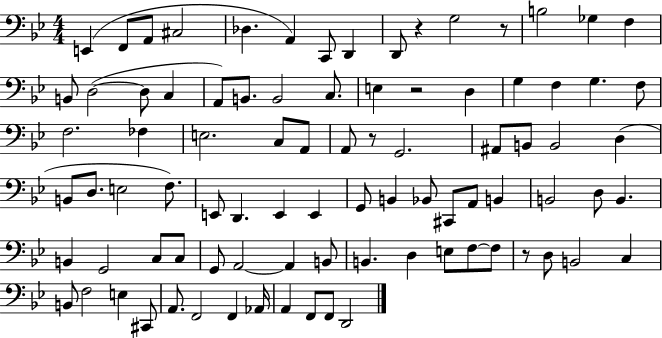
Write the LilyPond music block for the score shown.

{
  \clef bass
  \numericTimeSignature
  \time 4/4
  \key bes \major
  e,4( f,8 a,8 cis2 | des4. a,4) c,8 d,4 | d,8 r4 g2 r8 | b2 ges4 f4 | \break b,8 d2~( d8 c4 | a,8) b,8. b,2 c8. | e4 r2 d4 | g4 f4 g4. f8 | \break f2. fes4 | e2. c8 a,8 | a,8 r8 g,2. | ais,8 b,8 b,2 d4( | \break b,8 d8. e2 f8.) | e,8 d,4. e,4 e,4 | g,8 b,4 bes,8 cis,8 a,8 b,4 | b,2 d8 b,4. | \break b,4 g,2 c8 c8 | g,8 a,2~ a,4 b,8 | b,4. d4 e8 f8~ f8 | r8 d8 b,2 c4 | \break b,8 f2 e4 cis,8 | a,8. f,2 f,4 aes,16 | a,4 f,8 f,8 d,2 | \bar "|."
}